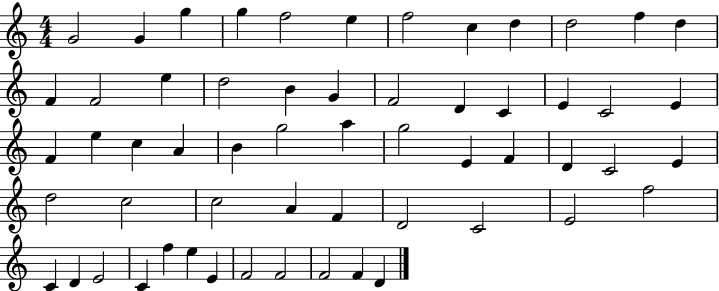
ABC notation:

X:1
T:
M:4/4
L:1/8
K:C
G4 G2 g2 | g2 f4 e2 | f4 c2 d2 | d4 f2 d2 |
F2 F4 e2 | d4 B2 G2 | F4 D2 C2 | E2 C4 E2 |
F2 e2 c2 A2 | B2 g4 a2 | g4 E2 F2 | D2 C4 E2 |
d4 c4 | c4 A2 F2 | D4 C4 | E4 f4 |
C2 D2 E4 | C2 f2 e2 E2 | F4 F4 | F4 F2 D2 |]